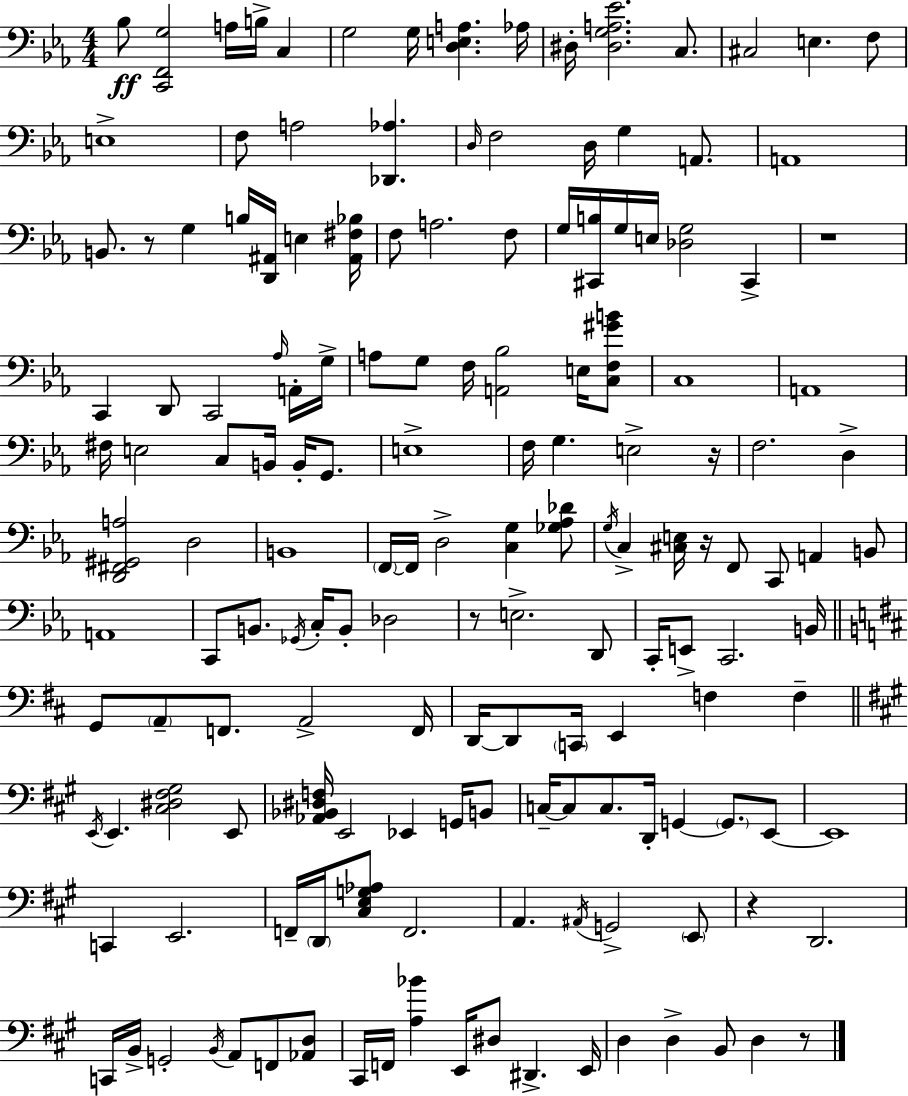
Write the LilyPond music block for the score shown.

{
  \clef bass
  \numericTimeSignature
  \time 4/4
  \key c \minor
  bes8\ff <c, f, g>2 a16 b16-> c4 | g2 g16 <d e a>4. aes16 | dis16-. <dis g a ees'>2. c8. | cis2 e4. f8 | \break e1-> | f8 a2 <des, aes>4. | \grace { d16 } f2 d16 g4 a,8. | a,1 | \break b,8. r8 g4 b16 <d, ais,>16 e4 <ais, fis bes>16 | f8 a2. f8 | g16 <cis, b>16 g16 e16 <des g>2 cis,4-> | r1 | \break c,4 d,8 c,2 \grace { aes16 } a,16-. g16-> | a8 g8 f16 <a, bes>2 e16 <c f gis' b'>8 | c1 | a,1 | \break fis16 e2 c8 b,16 b,16-. g,8. | e1-> | f16 g4. e2-> r16 | f2. d4-> | \break <d, fis, gis, a>2 d2 | b,1 | \parenthesize f,16~ f,16 d2-> <c g>4 <ges aes des'>8 | \acciaccatura { g16 } c4-> <cis e>16 r16 f,8 c,8 a,4 b,8 | \break a,1 | c,8 b,8. \acciaccatura { ges,16 } c16-. b,8-. des2 | r8 e2.-> d,8 | c,16-. e,8-> c,2. b,16 | \break \bar "||" \break \key d \major g,8 \parenthesize a,8-- f,8. a,2-> f,16 | d,16~ d,8 \parenthesize c,16 e,4 f4 f4-- | \bar "||" \break \key a \major \acciaccatura { e,16 } e,4. <cis dis fis gis>2 e,8 | <aes, bes, dis f>16 e,2 ees,4 g,16 b,8 | c16--~ c8 c8. d,16-. g,4~ \parenthesize g,8. e,8~ | e,1 | \break c,4 e,2. | f,16-- \parenthesize d,16 <cis e g aes>8 f,2. | a,4. \acciaccatura { ais,16 } g,2-> \parenthesize e,8 | r4 d,2. | \break c,16 b,16-> g,2-. \acciaccatura { b,16 } a,8 f,8 <aes, d>8 | cis,16 f,16 <a bes'>4 e,16 dis8 dis,4.-> e,16 | d4 d4-> b,8 d4 r8 | \bar "|."
}